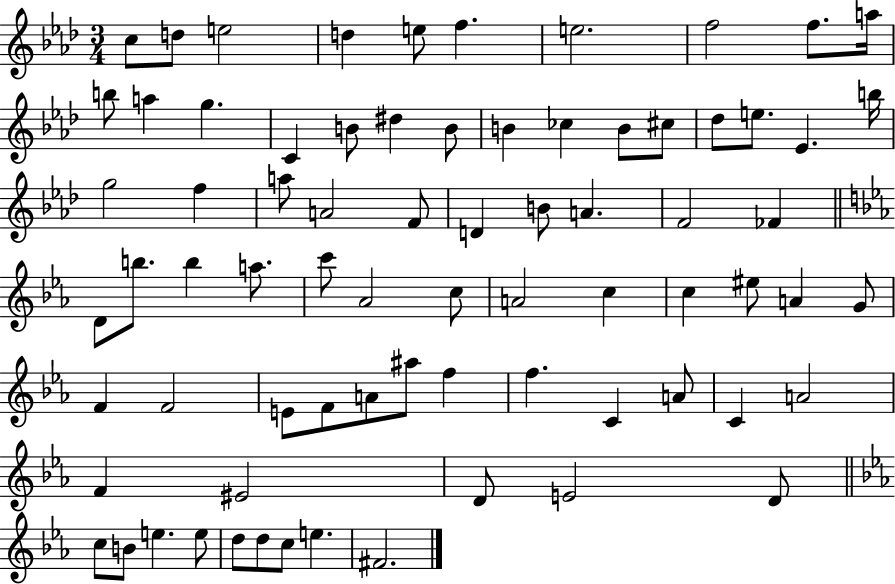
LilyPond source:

{
  \clef treble
  \numericTimeSignature
  \time 3/4
  \key aes \major
  c''8 d''8 e''2 | d''4 e''8 f''4. | e''2. | f''2 f''8. a''16 | \break b''8 a''4 g''4. | c'4 b'8 dis''4 b'8 | b'4 ces''4 b'8 cis''8 | des''8 e''8. ees'4. b''16 | \break g''2 f''4 | a''8 a'2 f'8 | d'4 b'8 a'4. | f'2 fes'4 | \break \bar "||" \break \key ees \major d'8 b''8. b''4 a''8. | c'''8 aes'2 c''8 | a'2 c''4 | c''4 eis''8 a'4 g'8 | \break f'4 f'2 | e'8 f'8 a'8 ais''8 f''4 | f''4. c'4 a'8 | c'4 a'2 | \break f'4 eis'2 | d'8 e'2 d'8 | \bar "||" \break \key c \minor c''8 b'8 e''4. e''8 | d''8 d''8 c''8 e''4. | fis'2. | \bar "|."
}